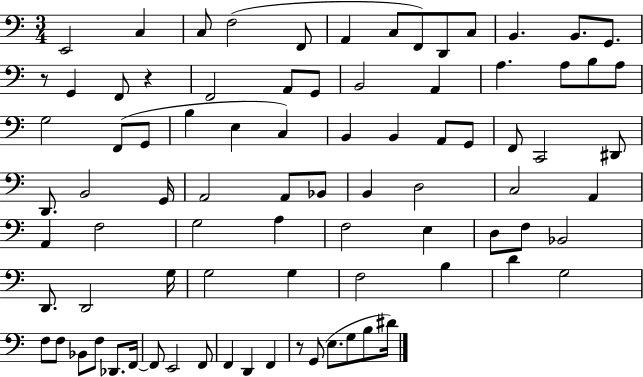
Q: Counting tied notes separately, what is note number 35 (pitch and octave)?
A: F2